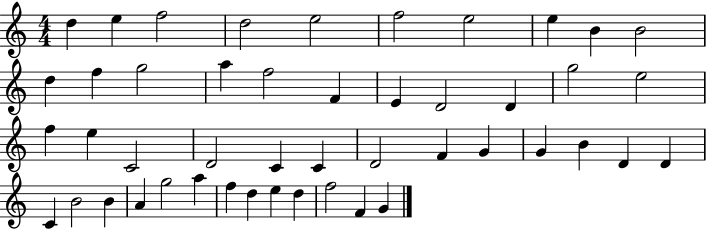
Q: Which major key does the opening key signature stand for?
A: C major